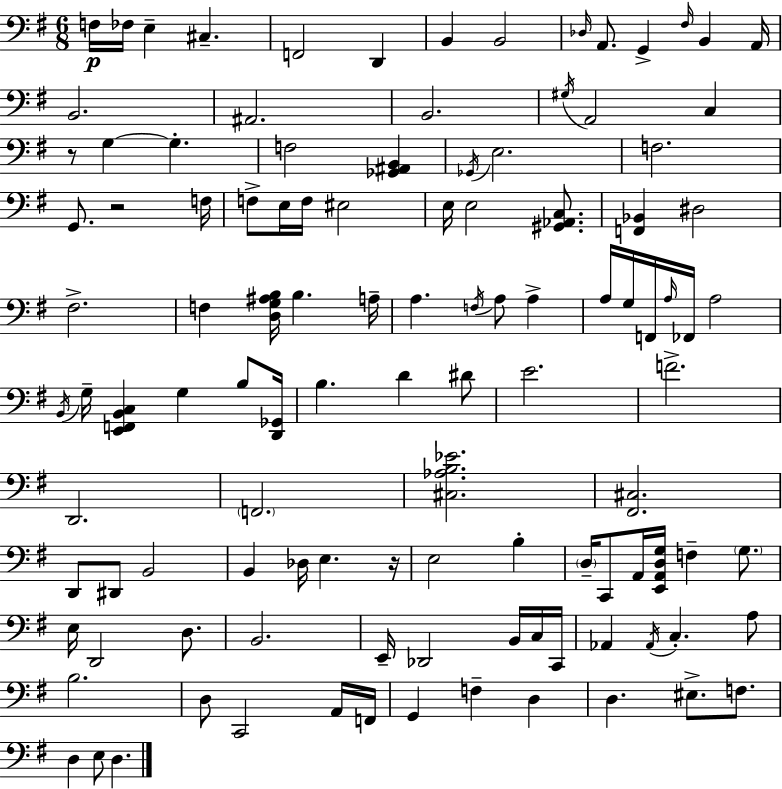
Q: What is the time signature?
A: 6/8